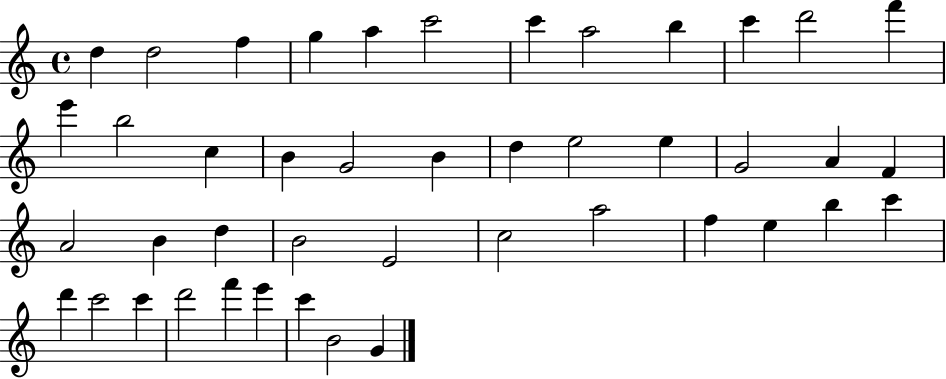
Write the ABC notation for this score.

X:1
T:
M:C
L:1/8
K:C
d2 d4 f2 | g2 a2 c'4 | c'2 a4 b2 | c'2 d'4 f'2 |
e'2 b4 c2 | B2 G4 B2 | d2 e4 e2 | G4 A2 F2 |
A4 B2 d2 | B4 E4 | c4 a4 | f2 e2 b2 c'2 |
d'2 c'4 c'2 | d'4 f'2 e'2 | c'2 B4 G2 |]